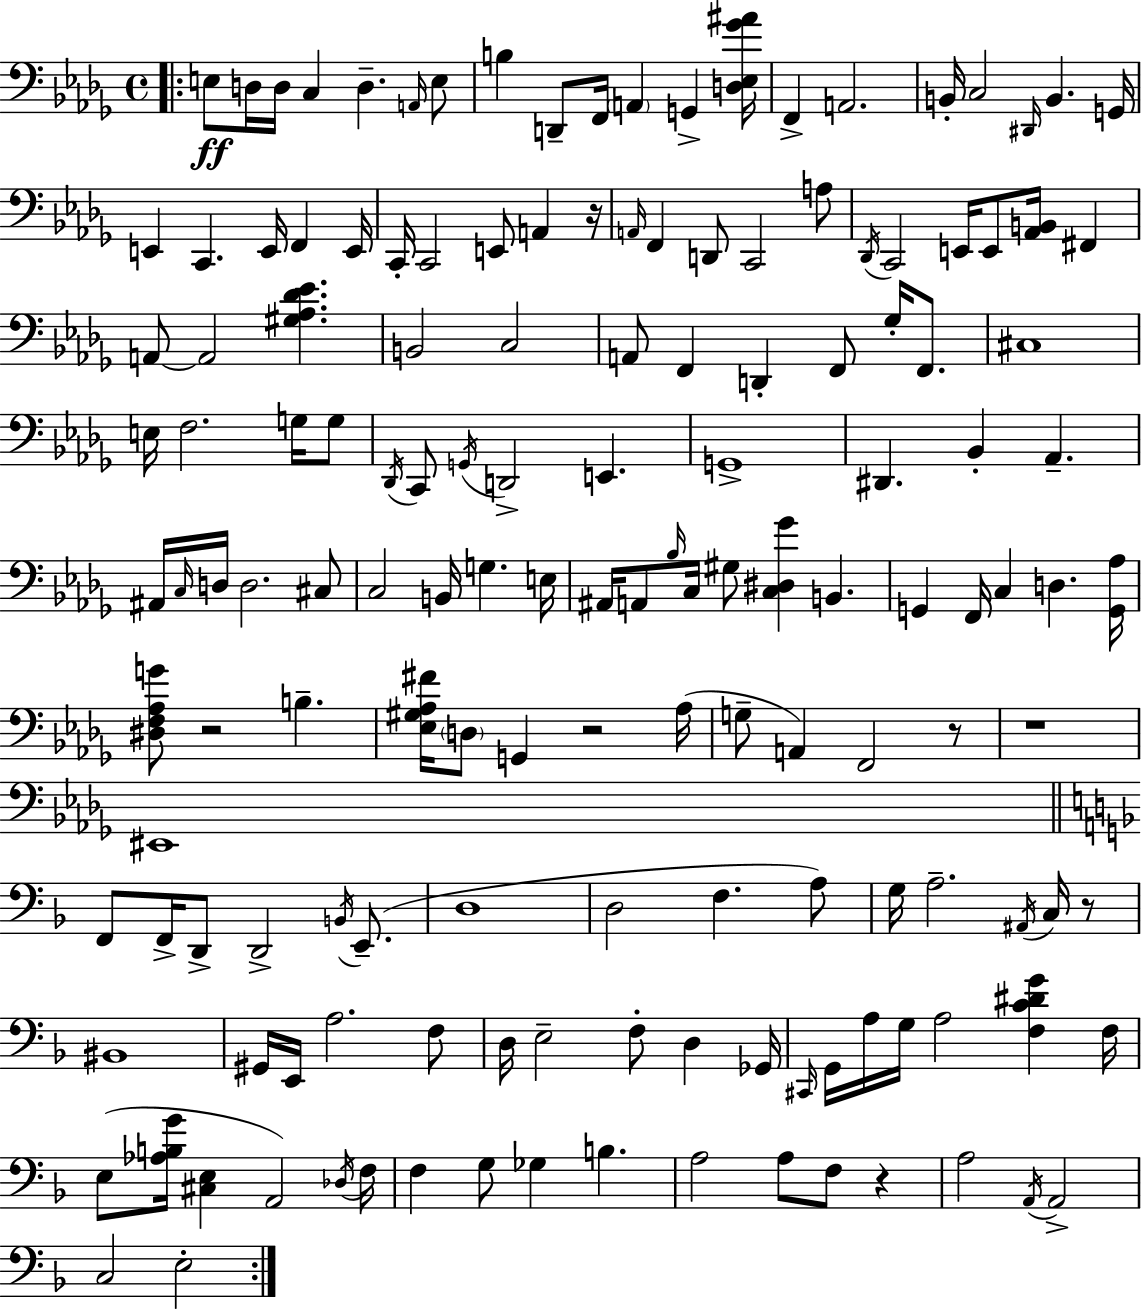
E3/e D3/s D3/s C3/q D3/q. {A2/s} E3/e B3/q D2/e F2/s A2/q G2/q [D3,Eb3,Gb4,A#4]/s F2/q A2/h. B2/s C3/h {D#2/s} B2/q. G2/s E2/q C2/q. E2/s F2/q E2/s C2/s C2/h E2/e A2/q R/s {A2/s} F2/q D2/e C2/h A3/e {Db2/s} C2/h E2/s E2/e [Ab2,B2]/s F#2/q A2/e A2/h [G#3,Ab3,Db4,Eb4]/q. B2/h C3/h A2/e F2/q D2/q F2/e Gb3/s F2/e. C#3/w E3/s F3/h. G3/s G3/e {Db2/s} C2/e {G2/s} D2/h E2/q. G2/w D#2/q. Bb2/q Ab2/q. A#2/s {C3/s} D3/s D3/h. C#3/e C3/h B2/s G3/q. E3/s A#2/s A2/e {Bb3/s} C3/s G#3/e [C3,D#3,Gb4]/q B2/q. G2/q F2/s C3/q D3/q. [G2,Ab3]/s [D#3,F3,Ab3,G4]/e R/h B3/q. [Eb3,G#3,Ab3,F#4]/s D3/e G2/q R/h Ab3/s G3/e A2/q F2/h R/e R/w E#2/w F2/e F2/s D2/e D2/h {B2/s} E2/e. D3/w D3/h F3/q. A3/e G3/s A3/h. {A#2/s} C3/s R/e B#2/w G#2/s E2/s A3/h. F3/e D3/s E3/h F3/e D3/q Gb2/s {C#2/s} G2/s A3/s G3/s A3/h [F3,C4,D#4,G4]/q F3/s E3/e [Ab3,B3,G4]/s [C#3,E3]/q A2/h {Db3/s} F3/s F3/q G3/e Gb3/q B3/q. A3/h A3/e F3/e R/q A3/h {A2/s} A2/h C3/h E3/h